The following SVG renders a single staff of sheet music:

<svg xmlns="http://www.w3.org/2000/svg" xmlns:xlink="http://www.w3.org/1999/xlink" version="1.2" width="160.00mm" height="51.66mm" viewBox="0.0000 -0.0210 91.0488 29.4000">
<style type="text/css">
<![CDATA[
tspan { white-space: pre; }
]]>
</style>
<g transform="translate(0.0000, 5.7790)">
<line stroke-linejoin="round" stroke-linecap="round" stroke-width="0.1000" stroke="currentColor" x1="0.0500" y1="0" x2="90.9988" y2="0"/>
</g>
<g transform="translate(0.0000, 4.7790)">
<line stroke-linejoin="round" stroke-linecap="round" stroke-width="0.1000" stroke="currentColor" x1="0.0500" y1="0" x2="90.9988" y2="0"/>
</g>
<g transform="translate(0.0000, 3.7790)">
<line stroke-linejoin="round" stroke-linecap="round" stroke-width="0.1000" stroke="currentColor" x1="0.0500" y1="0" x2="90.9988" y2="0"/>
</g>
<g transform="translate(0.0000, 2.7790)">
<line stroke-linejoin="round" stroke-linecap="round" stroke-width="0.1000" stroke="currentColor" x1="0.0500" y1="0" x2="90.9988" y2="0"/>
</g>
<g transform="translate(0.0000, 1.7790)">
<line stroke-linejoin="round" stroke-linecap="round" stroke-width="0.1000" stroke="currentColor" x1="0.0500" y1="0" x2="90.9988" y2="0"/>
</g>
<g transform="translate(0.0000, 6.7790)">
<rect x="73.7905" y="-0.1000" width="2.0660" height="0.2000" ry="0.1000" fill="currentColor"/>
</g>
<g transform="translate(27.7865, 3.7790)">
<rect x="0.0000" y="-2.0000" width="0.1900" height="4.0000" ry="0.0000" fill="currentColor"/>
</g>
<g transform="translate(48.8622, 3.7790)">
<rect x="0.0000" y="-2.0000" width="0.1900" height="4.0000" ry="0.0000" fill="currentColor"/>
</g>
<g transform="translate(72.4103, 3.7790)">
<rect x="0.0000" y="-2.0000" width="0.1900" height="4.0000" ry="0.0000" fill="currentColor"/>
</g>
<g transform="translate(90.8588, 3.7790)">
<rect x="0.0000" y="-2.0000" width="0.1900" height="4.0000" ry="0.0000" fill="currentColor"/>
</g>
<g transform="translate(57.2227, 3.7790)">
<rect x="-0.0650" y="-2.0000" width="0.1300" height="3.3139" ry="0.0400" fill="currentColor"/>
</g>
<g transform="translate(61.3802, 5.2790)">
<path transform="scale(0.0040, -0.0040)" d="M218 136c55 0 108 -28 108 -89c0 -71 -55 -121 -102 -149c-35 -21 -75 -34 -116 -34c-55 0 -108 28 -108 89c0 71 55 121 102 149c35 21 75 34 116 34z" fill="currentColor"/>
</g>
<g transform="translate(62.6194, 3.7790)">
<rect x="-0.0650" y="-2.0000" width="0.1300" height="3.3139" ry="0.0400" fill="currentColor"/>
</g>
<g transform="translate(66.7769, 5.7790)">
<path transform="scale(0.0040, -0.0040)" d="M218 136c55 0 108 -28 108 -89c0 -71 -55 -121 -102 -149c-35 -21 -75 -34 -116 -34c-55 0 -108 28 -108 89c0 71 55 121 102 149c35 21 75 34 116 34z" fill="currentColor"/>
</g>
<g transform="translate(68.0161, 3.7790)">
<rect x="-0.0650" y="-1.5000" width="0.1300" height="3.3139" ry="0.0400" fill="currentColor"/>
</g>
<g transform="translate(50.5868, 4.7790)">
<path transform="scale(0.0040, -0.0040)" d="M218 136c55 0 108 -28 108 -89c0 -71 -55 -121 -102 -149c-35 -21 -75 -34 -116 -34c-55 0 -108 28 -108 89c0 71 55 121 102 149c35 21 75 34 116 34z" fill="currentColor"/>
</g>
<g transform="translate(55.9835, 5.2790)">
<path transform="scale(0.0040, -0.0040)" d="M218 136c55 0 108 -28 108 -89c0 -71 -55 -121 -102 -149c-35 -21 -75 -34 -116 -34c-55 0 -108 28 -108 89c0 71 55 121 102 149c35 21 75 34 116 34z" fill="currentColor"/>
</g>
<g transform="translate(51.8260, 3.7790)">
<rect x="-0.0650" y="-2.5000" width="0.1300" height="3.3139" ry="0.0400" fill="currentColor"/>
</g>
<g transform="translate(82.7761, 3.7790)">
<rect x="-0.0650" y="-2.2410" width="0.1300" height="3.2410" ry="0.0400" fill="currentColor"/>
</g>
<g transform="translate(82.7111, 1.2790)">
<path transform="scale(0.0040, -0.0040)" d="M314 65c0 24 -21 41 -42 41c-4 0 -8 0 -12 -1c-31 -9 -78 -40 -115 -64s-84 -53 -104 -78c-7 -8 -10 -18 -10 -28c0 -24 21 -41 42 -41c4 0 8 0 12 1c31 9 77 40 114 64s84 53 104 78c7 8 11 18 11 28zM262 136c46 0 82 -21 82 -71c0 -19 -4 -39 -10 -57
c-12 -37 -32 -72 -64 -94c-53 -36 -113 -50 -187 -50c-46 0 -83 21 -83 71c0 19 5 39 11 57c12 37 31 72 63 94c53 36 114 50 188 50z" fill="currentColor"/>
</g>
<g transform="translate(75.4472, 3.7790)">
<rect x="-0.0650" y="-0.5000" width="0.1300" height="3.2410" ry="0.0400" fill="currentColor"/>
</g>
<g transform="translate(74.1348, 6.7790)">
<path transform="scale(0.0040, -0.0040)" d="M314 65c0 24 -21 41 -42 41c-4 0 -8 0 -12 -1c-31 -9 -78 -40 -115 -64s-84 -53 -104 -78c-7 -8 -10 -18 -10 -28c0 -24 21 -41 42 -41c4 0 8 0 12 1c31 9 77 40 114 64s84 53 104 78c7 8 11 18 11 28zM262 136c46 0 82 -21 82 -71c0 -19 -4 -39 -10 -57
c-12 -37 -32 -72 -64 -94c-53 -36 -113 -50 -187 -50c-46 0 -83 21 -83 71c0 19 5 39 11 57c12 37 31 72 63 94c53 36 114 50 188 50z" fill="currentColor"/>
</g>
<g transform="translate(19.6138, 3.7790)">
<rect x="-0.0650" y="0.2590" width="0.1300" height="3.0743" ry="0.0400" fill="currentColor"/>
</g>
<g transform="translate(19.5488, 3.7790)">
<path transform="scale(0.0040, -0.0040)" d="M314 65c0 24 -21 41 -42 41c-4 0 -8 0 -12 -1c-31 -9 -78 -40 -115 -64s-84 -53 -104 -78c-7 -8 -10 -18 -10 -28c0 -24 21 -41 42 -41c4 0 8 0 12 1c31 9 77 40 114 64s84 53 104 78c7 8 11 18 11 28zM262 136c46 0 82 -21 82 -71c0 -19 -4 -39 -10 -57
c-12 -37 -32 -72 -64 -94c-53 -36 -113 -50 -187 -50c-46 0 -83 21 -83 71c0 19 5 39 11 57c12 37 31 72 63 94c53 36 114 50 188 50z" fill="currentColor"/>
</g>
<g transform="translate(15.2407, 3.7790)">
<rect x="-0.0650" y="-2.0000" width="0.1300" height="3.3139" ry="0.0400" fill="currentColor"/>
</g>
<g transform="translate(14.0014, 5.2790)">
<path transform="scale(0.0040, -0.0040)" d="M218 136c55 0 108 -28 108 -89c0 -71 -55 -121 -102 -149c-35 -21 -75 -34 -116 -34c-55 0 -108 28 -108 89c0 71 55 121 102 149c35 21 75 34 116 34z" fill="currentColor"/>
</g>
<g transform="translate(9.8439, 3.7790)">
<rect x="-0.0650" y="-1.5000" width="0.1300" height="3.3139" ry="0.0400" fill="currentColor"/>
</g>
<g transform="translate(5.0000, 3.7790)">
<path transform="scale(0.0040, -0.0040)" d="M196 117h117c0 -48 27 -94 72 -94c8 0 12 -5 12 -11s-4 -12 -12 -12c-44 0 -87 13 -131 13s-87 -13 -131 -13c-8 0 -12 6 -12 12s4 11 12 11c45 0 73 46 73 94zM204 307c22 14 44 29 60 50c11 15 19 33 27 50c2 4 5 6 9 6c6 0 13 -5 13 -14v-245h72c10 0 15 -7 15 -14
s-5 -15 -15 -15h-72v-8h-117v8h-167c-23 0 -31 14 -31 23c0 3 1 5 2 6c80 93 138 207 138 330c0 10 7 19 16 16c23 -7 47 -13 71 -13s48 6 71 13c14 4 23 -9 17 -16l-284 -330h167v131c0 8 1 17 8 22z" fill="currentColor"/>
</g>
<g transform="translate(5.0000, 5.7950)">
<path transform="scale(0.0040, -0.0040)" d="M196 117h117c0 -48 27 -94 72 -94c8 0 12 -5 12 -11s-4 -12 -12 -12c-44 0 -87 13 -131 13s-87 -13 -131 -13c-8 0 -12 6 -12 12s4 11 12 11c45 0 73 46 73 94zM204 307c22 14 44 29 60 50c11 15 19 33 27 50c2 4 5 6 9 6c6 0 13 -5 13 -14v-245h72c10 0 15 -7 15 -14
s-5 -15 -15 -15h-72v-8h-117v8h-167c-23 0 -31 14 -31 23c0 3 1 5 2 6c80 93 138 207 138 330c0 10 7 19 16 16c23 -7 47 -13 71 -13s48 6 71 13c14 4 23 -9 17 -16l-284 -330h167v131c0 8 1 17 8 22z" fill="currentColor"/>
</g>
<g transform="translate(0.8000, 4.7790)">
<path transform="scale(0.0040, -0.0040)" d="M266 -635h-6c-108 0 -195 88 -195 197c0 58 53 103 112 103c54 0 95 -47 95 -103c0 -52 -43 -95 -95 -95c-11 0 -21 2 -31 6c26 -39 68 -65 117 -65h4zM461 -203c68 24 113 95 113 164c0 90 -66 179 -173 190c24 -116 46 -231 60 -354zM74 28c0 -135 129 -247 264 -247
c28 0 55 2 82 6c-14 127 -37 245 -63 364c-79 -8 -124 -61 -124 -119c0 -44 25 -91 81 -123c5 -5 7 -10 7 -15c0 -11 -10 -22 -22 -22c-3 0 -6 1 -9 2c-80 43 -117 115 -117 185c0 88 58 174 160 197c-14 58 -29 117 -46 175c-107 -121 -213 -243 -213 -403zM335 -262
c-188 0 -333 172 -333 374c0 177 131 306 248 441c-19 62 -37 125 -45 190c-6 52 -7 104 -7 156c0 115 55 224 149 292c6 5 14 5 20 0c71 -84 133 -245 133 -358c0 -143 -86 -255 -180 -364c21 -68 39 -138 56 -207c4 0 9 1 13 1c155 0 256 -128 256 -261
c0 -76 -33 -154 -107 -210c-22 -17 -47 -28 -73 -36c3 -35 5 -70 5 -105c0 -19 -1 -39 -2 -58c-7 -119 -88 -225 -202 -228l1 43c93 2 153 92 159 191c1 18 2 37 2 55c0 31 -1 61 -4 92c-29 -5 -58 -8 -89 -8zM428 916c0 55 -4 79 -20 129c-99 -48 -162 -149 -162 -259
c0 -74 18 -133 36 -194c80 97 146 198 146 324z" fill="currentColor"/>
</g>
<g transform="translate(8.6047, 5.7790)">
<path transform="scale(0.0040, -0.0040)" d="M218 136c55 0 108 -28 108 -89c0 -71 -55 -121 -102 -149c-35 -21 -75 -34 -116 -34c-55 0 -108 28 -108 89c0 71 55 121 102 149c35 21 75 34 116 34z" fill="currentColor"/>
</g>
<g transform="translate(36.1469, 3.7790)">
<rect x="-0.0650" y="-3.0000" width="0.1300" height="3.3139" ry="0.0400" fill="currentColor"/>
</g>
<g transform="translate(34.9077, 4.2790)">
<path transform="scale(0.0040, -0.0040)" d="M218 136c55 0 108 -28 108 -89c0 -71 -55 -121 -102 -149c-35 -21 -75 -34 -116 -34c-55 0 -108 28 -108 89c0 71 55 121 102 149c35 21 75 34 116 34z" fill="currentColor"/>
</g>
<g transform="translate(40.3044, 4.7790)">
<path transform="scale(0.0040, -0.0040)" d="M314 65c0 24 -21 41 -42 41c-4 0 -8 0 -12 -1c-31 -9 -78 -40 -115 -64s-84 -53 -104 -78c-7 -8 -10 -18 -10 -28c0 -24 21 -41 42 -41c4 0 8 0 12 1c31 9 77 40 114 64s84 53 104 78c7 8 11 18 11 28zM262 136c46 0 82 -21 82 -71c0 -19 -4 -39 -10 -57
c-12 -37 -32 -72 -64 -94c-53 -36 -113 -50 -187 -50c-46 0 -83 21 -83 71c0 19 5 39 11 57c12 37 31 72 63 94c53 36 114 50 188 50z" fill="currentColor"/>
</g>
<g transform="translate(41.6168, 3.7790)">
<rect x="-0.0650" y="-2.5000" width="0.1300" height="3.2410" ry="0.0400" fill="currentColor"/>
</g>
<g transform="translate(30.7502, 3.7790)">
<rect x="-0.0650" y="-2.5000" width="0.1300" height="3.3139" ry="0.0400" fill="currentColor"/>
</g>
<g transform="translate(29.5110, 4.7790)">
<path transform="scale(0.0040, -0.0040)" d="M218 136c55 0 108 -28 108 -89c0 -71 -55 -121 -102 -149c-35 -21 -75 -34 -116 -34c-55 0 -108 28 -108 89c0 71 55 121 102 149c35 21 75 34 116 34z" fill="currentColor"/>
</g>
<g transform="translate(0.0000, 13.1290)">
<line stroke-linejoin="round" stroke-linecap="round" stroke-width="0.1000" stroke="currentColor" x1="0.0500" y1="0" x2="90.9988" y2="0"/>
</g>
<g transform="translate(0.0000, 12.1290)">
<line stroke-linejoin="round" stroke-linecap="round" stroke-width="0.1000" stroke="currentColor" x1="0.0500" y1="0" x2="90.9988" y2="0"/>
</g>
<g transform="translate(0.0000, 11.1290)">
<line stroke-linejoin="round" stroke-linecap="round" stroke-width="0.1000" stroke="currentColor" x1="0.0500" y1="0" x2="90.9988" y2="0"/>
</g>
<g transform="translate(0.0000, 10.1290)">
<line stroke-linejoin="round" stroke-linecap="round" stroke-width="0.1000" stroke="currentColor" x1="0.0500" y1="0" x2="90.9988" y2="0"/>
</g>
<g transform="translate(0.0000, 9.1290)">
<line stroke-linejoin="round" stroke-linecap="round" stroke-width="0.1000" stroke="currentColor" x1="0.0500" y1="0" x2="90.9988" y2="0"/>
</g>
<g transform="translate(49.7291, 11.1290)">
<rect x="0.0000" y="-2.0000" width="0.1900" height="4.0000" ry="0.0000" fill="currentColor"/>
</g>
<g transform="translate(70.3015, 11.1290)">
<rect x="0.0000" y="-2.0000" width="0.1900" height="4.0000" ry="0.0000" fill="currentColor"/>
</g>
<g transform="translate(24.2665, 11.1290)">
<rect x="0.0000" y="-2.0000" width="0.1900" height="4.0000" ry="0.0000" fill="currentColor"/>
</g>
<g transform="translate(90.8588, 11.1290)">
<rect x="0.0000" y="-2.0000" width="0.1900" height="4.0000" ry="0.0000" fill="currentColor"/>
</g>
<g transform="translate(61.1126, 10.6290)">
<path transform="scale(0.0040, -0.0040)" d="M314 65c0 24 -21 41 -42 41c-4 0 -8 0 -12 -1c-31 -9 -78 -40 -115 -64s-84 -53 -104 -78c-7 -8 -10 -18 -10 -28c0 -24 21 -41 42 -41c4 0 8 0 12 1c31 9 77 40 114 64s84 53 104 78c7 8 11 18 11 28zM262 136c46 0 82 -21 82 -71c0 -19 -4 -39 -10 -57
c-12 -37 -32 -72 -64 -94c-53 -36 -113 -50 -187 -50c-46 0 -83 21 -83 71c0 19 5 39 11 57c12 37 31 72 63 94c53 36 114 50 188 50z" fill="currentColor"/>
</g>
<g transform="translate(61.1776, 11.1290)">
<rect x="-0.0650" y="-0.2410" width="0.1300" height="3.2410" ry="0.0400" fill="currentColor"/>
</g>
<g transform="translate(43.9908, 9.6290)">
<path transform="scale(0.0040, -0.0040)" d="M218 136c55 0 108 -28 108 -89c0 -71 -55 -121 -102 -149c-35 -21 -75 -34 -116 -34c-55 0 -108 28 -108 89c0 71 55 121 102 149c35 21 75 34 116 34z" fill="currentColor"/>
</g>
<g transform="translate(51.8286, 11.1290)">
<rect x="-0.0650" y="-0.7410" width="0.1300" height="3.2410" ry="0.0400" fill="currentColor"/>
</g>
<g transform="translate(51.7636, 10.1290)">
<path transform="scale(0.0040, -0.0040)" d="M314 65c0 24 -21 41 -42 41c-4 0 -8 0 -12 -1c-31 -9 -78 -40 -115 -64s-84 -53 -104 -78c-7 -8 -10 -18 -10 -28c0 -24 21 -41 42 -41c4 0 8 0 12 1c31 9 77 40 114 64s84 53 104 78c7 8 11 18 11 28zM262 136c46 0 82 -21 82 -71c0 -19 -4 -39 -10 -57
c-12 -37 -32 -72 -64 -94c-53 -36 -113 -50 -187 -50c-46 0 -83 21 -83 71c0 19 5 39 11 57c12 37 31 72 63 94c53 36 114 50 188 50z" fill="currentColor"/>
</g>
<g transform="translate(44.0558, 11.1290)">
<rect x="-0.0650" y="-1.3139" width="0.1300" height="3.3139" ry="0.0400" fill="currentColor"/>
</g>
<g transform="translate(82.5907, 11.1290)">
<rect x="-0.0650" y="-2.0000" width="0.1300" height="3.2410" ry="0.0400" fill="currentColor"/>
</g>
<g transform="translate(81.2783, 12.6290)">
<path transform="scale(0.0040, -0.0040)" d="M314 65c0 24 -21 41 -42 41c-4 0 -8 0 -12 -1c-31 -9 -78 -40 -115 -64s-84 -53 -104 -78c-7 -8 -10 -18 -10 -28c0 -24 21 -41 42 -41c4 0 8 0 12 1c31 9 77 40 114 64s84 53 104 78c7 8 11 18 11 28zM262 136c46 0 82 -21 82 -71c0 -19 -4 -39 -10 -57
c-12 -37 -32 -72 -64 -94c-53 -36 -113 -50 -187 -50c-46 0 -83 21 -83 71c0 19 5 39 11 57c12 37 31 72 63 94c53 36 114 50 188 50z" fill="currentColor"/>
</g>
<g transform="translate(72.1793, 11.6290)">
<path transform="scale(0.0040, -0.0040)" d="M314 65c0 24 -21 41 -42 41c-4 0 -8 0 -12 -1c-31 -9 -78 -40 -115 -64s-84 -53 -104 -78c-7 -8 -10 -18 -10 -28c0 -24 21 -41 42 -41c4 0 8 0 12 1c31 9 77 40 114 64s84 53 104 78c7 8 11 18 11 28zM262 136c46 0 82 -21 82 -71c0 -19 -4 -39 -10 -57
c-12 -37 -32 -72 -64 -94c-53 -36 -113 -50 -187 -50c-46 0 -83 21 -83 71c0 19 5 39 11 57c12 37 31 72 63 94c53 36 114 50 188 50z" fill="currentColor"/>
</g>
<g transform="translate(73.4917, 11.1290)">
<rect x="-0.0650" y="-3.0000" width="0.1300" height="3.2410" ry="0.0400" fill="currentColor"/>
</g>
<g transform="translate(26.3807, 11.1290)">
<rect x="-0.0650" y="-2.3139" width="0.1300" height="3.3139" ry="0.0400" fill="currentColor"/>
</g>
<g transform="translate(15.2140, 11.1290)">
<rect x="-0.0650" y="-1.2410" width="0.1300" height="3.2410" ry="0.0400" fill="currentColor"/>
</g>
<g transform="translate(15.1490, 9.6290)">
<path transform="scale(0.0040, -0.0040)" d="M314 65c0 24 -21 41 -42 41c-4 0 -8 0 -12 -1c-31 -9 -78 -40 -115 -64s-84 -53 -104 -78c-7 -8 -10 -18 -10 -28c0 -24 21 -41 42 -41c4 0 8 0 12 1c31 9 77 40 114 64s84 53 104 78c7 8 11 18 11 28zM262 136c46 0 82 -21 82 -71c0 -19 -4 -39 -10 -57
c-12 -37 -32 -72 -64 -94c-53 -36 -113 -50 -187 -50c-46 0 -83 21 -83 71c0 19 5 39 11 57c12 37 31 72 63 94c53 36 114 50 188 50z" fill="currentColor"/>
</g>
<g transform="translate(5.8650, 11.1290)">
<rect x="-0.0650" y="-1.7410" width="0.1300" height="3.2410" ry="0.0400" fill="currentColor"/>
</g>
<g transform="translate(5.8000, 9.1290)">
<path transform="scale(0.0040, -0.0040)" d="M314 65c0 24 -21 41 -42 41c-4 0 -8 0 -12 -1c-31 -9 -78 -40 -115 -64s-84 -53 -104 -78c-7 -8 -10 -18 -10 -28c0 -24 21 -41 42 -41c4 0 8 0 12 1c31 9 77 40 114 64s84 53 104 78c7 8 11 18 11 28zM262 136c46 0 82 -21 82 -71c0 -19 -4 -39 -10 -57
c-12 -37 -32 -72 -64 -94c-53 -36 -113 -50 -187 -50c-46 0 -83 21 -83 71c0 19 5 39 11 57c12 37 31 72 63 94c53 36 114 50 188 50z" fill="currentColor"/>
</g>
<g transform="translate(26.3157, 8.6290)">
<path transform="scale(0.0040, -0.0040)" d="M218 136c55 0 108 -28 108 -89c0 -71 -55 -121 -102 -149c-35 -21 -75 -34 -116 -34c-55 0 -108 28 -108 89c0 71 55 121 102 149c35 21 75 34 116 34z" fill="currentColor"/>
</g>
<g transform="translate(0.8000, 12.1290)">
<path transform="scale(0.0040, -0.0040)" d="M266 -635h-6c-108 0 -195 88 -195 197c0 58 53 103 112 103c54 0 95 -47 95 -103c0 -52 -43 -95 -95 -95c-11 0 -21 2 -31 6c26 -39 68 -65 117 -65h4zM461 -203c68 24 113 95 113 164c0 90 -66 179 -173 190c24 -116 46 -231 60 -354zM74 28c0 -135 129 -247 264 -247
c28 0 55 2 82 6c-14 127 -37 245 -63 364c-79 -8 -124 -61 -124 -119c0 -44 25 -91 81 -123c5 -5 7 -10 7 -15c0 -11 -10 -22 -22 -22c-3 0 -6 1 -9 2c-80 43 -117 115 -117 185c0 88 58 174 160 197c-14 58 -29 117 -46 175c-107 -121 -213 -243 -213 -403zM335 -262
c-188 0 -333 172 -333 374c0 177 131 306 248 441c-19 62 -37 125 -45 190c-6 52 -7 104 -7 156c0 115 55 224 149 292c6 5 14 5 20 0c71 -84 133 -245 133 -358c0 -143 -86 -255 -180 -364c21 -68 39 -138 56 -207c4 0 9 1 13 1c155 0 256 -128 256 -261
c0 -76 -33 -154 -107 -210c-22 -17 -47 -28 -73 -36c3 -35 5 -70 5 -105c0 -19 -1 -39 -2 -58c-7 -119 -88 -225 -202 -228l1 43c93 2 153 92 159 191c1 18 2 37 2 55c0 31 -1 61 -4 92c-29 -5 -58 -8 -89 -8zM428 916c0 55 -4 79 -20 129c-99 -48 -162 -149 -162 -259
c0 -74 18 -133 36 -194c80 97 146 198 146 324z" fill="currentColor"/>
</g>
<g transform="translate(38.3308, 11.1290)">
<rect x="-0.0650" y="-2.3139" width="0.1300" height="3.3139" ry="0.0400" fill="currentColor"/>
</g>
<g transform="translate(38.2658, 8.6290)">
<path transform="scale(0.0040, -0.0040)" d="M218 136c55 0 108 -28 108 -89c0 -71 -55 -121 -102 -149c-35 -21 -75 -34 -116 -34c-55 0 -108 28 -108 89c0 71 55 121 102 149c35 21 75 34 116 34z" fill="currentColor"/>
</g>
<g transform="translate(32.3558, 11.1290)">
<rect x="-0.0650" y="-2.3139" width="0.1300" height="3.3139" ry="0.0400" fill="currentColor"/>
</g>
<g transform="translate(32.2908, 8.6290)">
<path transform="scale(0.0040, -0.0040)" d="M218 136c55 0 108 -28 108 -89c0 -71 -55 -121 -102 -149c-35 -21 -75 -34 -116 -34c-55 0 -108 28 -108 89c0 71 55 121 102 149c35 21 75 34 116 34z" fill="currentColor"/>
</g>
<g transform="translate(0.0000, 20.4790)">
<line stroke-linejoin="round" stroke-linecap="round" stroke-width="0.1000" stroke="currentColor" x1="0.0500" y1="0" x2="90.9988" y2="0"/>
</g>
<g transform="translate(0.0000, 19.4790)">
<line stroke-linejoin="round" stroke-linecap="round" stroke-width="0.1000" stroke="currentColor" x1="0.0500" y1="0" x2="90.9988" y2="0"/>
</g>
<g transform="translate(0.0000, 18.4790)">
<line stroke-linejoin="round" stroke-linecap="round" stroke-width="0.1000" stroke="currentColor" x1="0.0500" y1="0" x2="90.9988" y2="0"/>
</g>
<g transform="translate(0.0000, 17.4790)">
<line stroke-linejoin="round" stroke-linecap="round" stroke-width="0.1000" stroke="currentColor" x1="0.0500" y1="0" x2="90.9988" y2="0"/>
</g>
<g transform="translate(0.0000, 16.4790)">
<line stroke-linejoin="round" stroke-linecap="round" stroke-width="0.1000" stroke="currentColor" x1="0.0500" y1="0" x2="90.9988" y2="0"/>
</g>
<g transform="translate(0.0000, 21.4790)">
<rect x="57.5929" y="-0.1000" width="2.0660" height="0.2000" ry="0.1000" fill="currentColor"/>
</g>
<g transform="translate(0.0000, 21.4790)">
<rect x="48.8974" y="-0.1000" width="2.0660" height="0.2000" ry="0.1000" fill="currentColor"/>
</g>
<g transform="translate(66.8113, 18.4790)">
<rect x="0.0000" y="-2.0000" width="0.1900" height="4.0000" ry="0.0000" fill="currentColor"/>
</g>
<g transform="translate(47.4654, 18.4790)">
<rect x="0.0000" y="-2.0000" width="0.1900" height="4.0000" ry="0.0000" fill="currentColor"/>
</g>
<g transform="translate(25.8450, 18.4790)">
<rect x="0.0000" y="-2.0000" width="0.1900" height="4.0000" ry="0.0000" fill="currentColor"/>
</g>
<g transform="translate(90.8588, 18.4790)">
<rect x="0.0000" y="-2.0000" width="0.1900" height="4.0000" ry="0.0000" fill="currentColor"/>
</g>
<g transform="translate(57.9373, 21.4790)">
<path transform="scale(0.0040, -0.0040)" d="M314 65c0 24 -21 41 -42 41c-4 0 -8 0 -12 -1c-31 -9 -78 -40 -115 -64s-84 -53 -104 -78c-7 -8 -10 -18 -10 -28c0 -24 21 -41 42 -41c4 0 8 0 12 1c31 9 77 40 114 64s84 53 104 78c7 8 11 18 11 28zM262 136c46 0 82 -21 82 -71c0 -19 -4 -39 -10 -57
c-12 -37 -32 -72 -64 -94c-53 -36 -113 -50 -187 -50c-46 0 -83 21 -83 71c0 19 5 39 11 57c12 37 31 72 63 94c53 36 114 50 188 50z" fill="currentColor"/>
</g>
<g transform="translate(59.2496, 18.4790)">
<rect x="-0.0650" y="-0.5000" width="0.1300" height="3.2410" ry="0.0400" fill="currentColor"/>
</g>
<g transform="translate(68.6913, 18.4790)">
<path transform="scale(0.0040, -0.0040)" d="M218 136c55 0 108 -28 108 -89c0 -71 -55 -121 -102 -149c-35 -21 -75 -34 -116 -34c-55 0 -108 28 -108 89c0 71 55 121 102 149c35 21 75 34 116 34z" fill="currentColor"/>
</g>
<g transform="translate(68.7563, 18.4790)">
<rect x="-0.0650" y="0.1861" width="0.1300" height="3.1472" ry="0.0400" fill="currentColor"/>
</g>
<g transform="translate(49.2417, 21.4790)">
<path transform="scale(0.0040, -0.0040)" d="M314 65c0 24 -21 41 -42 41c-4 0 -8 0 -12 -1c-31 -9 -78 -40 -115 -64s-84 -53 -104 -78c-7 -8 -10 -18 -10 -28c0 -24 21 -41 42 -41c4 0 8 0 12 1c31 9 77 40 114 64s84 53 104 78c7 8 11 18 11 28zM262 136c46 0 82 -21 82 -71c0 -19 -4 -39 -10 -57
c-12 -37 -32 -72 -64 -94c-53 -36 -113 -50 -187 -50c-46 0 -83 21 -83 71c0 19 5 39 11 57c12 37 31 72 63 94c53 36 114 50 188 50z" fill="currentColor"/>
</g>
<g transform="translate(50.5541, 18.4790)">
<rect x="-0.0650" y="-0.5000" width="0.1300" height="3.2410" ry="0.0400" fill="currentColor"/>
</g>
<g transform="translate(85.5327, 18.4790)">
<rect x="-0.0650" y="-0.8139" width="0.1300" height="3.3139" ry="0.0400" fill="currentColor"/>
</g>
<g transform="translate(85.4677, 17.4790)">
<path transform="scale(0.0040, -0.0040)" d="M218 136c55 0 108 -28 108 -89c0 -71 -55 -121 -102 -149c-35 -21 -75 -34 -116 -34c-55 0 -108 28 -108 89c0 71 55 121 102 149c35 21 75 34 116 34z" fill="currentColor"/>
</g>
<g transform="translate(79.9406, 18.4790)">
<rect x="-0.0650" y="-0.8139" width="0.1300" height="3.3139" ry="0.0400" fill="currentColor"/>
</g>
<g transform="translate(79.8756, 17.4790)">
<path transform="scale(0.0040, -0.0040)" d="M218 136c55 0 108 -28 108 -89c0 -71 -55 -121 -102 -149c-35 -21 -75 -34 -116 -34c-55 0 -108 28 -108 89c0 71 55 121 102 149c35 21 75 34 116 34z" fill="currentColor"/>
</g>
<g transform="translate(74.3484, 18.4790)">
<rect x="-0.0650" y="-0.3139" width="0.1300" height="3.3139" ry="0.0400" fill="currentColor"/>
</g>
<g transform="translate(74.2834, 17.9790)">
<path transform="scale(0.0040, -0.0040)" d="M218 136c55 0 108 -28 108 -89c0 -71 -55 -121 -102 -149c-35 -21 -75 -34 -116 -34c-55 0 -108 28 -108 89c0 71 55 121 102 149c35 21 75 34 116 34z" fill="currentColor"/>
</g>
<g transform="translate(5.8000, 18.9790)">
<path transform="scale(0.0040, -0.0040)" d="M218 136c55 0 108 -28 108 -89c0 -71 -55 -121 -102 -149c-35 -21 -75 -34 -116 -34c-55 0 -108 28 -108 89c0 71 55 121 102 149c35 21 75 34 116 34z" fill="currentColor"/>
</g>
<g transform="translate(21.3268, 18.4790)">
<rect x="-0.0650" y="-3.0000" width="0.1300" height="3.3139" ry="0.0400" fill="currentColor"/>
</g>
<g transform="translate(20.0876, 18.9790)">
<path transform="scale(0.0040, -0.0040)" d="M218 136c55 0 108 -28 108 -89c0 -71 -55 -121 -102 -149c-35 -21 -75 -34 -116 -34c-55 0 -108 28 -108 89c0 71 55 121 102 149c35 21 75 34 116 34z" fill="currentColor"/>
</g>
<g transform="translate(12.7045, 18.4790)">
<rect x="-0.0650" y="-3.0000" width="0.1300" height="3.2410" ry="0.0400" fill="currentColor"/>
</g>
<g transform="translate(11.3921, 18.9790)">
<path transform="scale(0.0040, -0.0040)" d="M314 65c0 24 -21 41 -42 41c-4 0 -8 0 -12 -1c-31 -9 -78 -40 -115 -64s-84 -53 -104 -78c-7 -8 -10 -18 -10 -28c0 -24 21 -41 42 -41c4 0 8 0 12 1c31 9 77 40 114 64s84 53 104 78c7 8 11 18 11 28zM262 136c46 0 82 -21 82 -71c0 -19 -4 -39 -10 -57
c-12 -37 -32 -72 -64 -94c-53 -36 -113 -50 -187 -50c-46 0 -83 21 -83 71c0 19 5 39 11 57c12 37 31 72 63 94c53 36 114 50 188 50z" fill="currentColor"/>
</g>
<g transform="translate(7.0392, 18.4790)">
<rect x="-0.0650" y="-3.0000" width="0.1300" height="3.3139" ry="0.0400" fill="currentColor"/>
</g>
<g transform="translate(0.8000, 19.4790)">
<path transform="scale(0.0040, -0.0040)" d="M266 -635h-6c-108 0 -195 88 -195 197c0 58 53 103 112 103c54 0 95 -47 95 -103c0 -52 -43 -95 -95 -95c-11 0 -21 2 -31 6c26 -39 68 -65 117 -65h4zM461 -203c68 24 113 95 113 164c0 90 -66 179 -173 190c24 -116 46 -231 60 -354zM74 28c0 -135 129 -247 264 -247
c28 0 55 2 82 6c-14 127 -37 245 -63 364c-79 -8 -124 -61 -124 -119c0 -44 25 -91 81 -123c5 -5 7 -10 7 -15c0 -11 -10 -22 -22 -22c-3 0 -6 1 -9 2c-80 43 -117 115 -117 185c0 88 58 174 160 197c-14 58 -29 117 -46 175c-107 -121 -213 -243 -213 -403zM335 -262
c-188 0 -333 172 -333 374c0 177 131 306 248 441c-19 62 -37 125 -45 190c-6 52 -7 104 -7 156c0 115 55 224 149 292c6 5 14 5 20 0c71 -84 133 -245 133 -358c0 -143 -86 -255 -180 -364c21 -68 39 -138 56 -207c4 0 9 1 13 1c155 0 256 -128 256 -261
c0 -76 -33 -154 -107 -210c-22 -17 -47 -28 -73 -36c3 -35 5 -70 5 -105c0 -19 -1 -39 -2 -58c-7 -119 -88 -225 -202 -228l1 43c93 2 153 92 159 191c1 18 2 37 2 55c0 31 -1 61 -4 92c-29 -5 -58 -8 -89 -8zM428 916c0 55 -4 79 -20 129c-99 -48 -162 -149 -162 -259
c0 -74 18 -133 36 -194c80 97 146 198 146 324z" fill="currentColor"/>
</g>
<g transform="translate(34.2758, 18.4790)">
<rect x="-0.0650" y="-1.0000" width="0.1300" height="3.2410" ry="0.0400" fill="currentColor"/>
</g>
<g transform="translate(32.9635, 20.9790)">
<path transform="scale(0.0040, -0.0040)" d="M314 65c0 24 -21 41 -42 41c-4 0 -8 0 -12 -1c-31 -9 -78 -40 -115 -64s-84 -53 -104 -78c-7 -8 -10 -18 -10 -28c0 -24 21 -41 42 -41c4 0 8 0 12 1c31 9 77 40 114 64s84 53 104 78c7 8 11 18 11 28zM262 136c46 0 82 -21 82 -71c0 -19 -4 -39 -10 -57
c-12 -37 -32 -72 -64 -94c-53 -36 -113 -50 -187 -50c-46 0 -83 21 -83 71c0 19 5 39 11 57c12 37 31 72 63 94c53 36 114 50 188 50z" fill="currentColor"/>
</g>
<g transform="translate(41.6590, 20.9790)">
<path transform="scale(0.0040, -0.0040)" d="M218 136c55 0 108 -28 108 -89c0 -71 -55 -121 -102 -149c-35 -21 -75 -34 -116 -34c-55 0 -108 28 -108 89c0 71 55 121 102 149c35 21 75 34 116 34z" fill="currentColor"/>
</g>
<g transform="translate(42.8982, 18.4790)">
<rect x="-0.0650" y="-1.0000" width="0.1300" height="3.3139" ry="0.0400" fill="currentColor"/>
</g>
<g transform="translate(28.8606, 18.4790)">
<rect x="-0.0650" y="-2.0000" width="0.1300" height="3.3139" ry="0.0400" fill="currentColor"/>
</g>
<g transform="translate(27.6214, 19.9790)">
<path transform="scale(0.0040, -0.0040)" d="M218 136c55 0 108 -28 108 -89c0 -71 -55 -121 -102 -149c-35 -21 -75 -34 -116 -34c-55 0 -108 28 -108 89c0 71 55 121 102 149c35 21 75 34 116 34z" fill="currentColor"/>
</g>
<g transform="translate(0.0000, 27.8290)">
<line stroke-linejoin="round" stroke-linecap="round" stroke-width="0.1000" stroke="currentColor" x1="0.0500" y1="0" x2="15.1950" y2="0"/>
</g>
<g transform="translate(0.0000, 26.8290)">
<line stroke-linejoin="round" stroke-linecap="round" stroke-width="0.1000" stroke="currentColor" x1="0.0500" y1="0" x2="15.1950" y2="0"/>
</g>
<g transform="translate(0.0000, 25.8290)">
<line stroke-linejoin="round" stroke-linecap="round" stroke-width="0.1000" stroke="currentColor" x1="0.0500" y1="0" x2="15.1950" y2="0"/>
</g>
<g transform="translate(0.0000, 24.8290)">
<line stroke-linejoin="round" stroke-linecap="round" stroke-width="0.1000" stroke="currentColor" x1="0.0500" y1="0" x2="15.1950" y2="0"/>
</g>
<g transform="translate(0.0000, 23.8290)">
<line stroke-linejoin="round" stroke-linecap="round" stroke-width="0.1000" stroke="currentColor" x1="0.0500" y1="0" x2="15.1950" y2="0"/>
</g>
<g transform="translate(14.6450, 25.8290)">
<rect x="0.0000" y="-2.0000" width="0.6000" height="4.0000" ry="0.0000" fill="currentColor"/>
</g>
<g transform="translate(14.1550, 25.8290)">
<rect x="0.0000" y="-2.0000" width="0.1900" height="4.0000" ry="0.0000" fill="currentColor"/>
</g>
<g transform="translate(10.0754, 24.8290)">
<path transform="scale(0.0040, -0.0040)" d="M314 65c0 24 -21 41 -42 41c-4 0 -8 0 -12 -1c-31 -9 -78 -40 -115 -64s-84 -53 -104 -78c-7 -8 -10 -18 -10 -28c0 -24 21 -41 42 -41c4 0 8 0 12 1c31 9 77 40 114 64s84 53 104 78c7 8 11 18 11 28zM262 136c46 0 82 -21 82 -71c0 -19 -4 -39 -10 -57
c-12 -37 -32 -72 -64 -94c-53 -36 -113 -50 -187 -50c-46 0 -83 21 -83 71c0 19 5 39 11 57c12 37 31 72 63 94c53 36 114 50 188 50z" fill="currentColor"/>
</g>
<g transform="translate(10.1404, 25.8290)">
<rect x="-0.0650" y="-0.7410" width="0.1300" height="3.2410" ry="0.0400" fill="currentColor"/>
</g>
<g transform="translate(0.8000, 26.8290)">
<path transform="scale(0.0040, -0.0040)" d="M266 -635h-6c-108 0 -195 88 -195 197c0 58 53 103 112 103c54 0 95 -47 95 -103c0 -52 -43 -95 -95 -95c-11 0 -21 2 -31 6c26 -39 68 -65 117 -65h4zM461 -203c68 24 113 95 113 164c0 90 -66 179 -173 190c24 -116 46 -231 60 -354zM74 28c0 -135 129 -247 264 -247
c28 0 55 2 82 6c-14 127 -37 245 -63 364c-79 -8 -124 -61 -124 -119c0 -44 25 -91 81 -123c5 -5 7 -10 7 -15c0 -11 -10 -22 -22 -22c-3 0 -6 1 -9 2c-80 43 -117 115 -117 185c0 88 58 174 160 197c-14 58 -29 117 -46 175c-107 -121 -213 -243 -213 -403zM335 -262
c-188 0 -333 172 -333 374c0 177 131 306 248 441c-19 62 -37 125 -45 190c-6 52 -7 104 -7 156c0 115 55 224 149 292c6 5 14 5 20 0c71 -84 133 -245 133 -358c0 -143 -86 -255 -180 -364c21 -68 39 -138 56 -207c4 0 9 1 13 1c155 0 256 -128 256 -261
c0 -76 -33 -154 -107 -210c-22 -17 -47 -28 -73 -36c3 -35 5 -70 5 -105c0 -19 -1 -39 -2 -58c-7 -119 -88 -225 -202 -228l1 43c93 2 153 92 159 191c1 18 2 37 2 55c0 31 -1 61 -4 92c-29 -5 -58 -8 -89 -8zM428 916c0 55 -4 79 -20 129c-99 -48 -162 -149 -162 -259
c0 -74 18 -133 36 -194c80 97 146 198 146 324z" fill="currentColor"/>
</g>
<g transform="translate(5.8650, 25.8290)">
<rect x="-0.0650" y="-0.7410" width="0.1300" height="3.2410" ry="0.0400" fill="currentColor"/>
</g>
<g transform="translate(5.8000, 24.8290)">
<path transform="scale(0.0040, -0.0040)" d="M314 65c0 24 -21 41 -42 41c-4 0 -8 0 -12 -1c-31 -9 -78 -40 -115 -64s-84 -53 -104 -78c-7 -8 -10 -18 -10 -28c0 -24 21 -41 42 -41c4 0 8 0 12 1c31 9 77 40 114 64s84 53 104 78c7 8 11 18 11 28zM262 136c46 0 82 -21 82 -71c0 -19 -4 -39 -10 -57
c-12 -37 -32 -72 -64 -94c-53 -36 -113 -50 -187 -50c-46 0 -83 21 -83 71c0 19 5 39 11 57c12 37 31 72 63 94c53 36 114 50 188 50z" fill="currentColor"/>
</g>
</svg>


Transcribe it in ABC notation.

X:1
T:
M:4/4
L:1/8
K:C
E2 F2 B4 | G2 A2 G4 | G2 F2 F2 E2 | C4 g4 |
f4 e4 | g2 g2 g2 e2 | d4 c4 | A4 F4 |
A2 A4 A2 | F2 D4 D2 | C4 C4 | B2 c2 d2 d2 |
d4 d4 |]